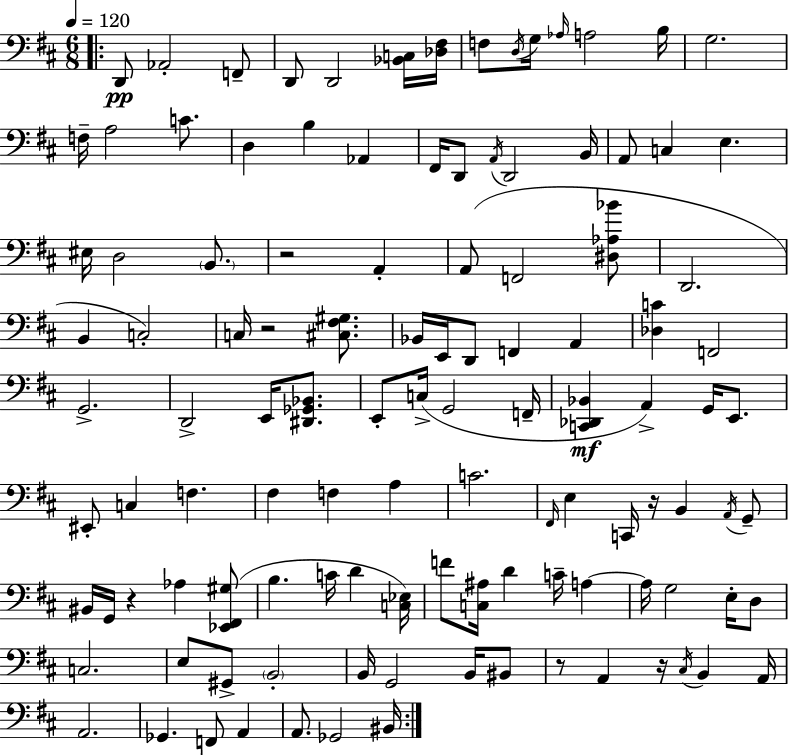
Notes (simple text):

D2/e Ab2/h F2/e D2/e D2/h [Bb2,C3]/s [Db3,F#3]/s F3/e {D3/s} G3/s {Ab3/s} A3/h B3/s G3/h. F3/s A3/h C4/e. D3/q B3/q Ab2/q F#2/s D2/e {A2/s} D2/h B2/s A2/e C3/q E3/q. E#3/s D3/h B2/e. R/h A2/q A2/e F2/h [D#3,Ab3,Bb4]/e D2/h. B2/q C3/h C3/s R/h [C#3,F#3,G#3]/e. Bb2/s E2/s D2/e F2/q A2/q [Db3,C4]/q F2/h G2/h. D2/h E2/s [D#2,Gb2,Bb2]/e. E2/e C3/s G2/h F2/s [C2,Db2,Bb2]/q A2/q G2/s E2/e. E#2/e C3/q F3/q. F#3/q F3/q A3/q C4/h. {F#2/s} E3/q C2/s R/s B2/q {A2/s} G2/e B#2/s G2/s R/q Ab3/q [Eb2,F#2,G#3]/e B3/q. C4/s D4/q [C3,Eb3]/s F4/e [C3,A#3]/s D4/q C4/s A3/q A3/s G3/h E3/s D3/e C3/h. E3/e G#2/e B2/h B2/s G2/h B2/s B#2/e R/e A2/q R/s {C#3/s} B2/q A2/s A2/h. Gb2/q. F2/e A2/q A2/e. Gb2/h B#2/s